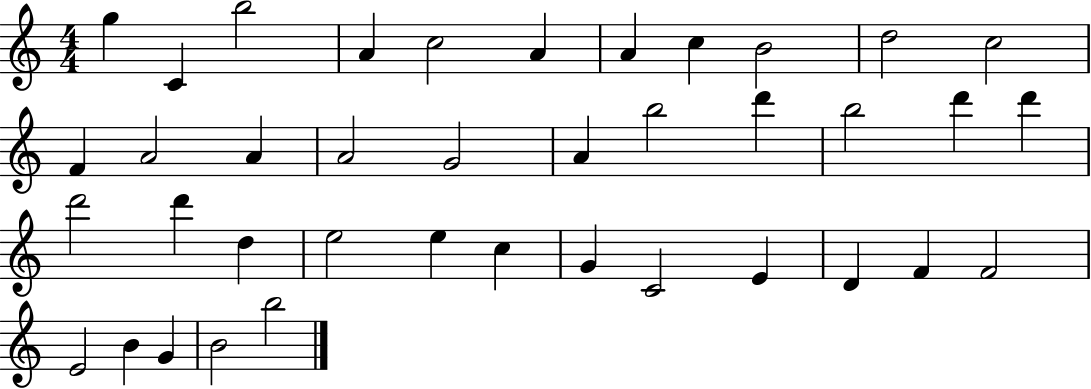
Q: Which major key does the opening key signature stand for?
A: C major